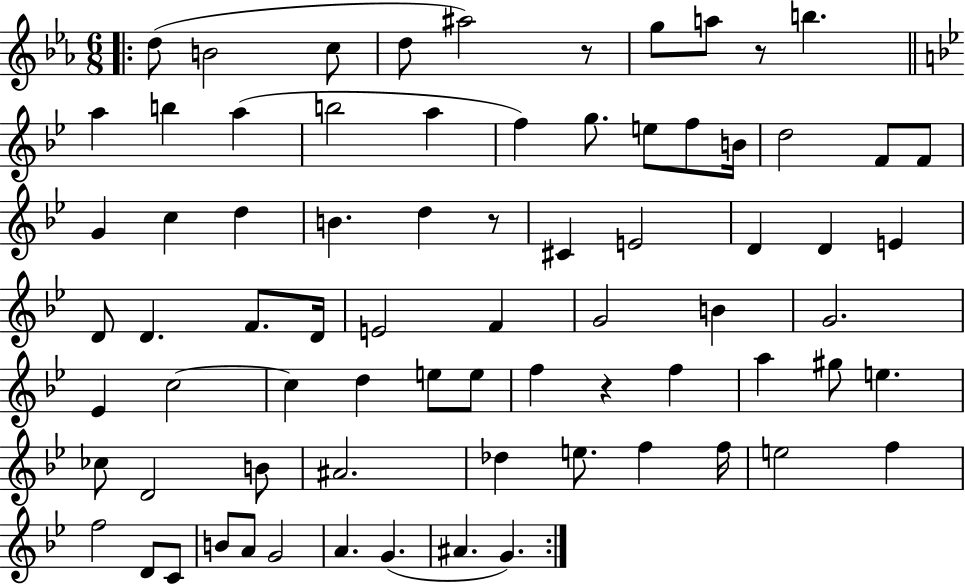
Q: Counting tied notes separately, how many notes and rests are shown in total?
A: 75